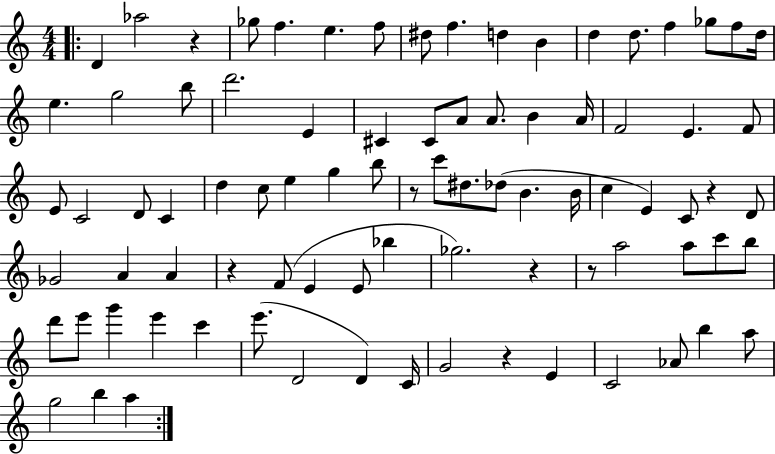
X:1
T:
M:4/4
L:1/8
K:C
|: D2 _a4 z2 | _g f3 e3 f | ^d f3 =d2 B2 | d2 d3/2 f2 _g f d/2 |
e3 g4 b | d'6 E2 | ^C2 ^C A A3/2 B2 A/2 | F4 E3 F |
E C4 D C2 | d2 c e2 g2 b | z c' ^d3/2 (_d B3 B/2 | c2 E2) C z2 D |
_G4 A2 A2 | z2 (F E2 E _b2 | _g6) z2 | z a4 a c' b |
d' e' g'2 e'2 c'2 | (e'3/2 D4 D2) C/2 | G4 z2 E2 | C4 _A b2 =a |
g4 b2 a2 :|